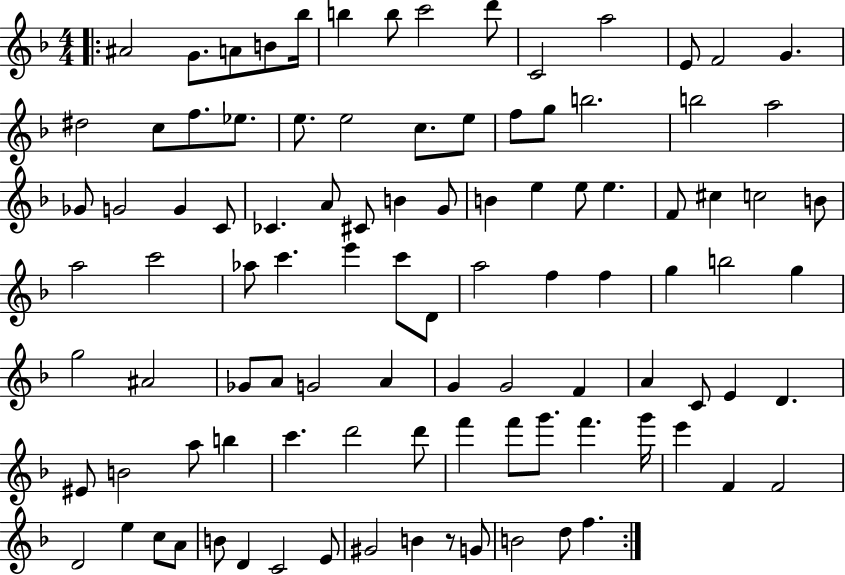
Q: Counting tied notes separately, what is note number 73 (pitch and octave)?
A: A5